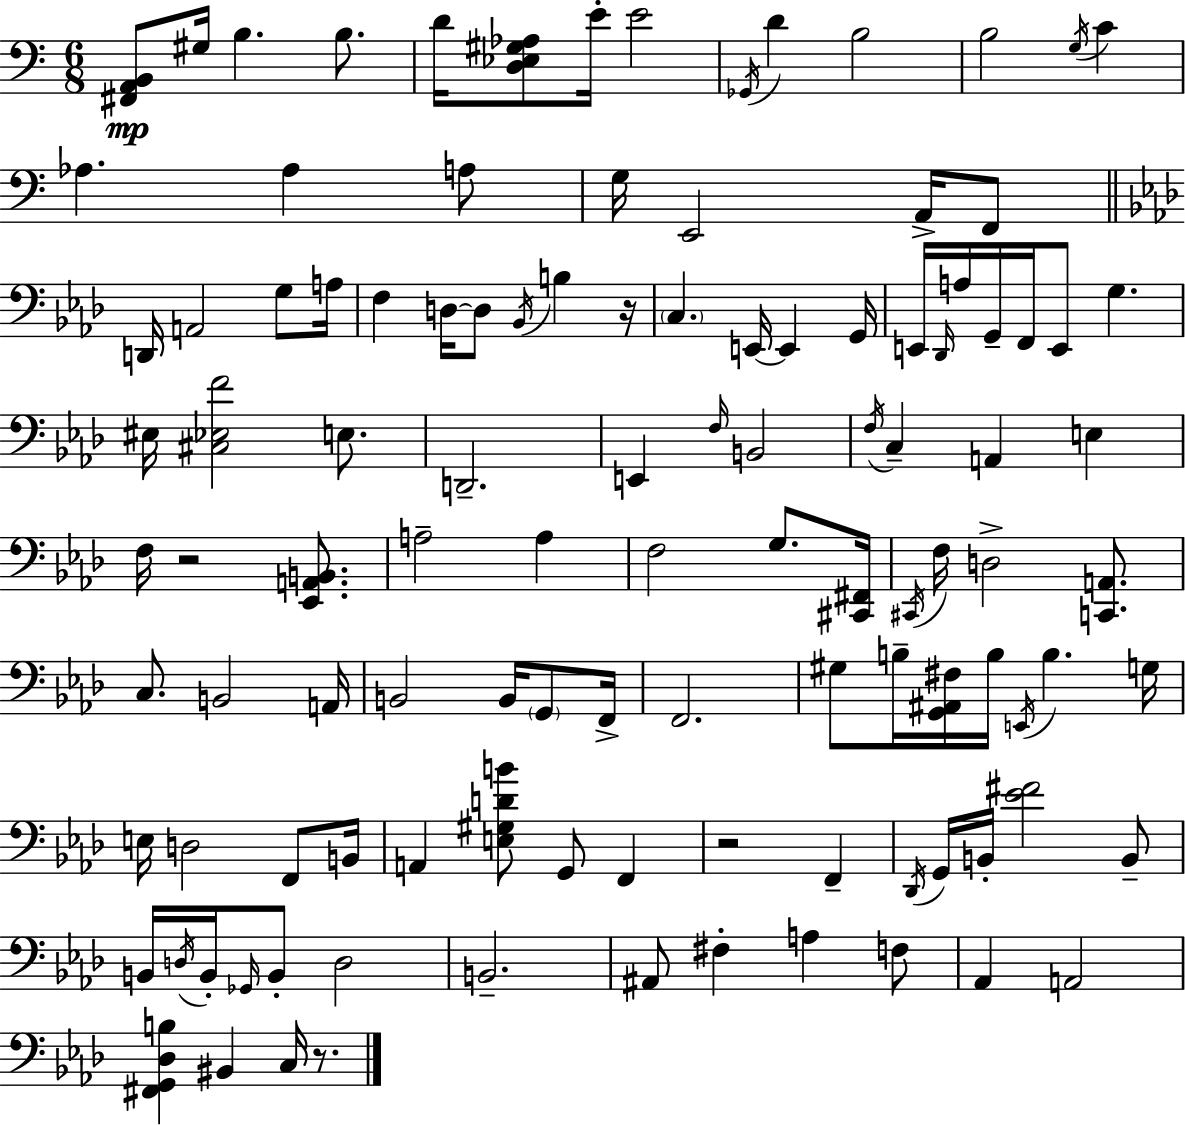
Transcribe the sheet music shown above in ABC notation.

X:1
T:
M:6/8
L:1/8
K:C clef=bass
!mp![^F,,A,,B,,] ^G,/2 B,3 B,3/2 | D/2 [D,_E,^G,_A,] .=E/2 =E4 | {/_G,,/2} D2 B,4 | B,4 {/G,/2} C2 |
_A,3 _A,2 =A, | G,/2 E,,4 !accent!A,,/2 F,, ||
K:Fm clef=bass
=D,,/2 =A,,4 G, =A,/2 | F,2 =D,/2- =D, {/B,,/2} =B,2 z/2 | C,3 =E,,/2- =E,,2 G,,/2 | =E,,/2 {D,,/2} =A,/2 !tenuto!G,,/2 F,,/2 =E,, G,3 |
^E,/2 [^C,_E,F]4 =E,3/2 | !tenuto!=D,,6 | =E,,2 {F,/2} =B,,4 | {/F,/2} !tenuto!C,2 =A,,2 =E,2 |
F,/2 z4 [E,,=A,,=B,,]3/2 | !tenuto!=A,4 =A,2 | F,4 G,3/2 [^C,,^F,,]/2 | {/^C,,/2} F,/2 !accent!=D,4 [=C,,=A,,]3/2 |
C,3/2 =B,,4 =A,,/2 | =B,,4 =B,,/2 G,, !accent!F,,/2 | F,,6 | ^G, !tenuto!=B,/2 [=G,,^A,,^F,]/2 =B,/2 {/=E,,/2} =B,3 =G,/2 |
=E,/2 =D,4 F,, =B,,/2 | =A,,2 [=E,^G,=D=B] =G,, F,,2 | z4 !tenuto!F,,2 | {/D,,/2} G,,/2 .=B,,/2 [E^F]4 !tenuto!=B,, |
=B,,/2 {/=D,/2} .=B,,/2 {_G,,/2} .=B,, =D,4 | !tenuto!=B,,6 | ^A,, .^F,2 =A,2 =F, | A,,2 =A,,4 |
[^F,,G,,D,=B,]2 ^B,,2 C,/2 z3/2 |]